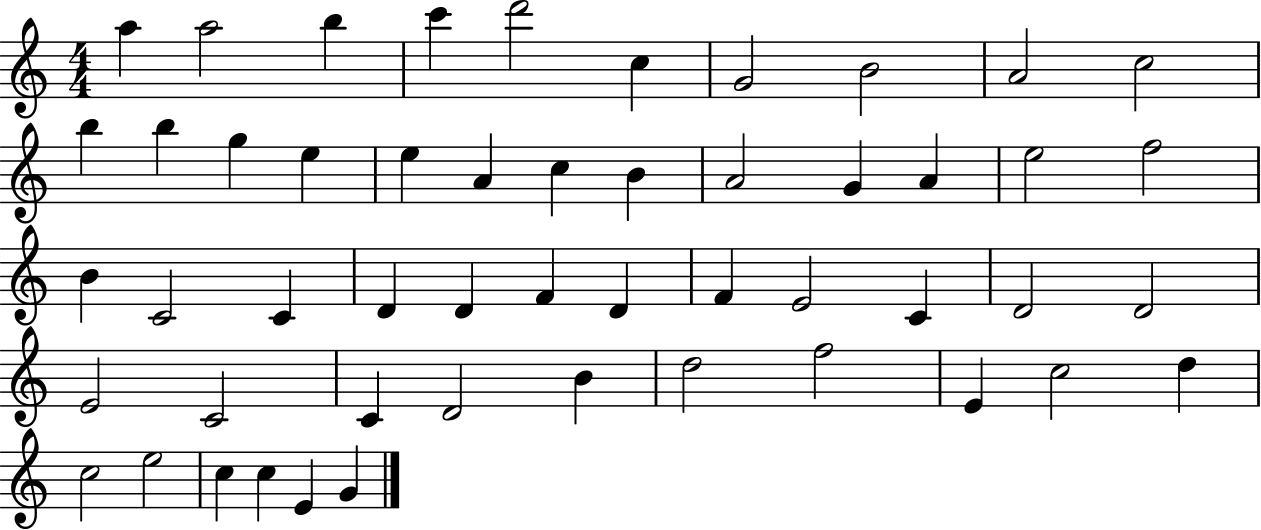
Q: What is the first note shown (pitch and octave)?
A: A5